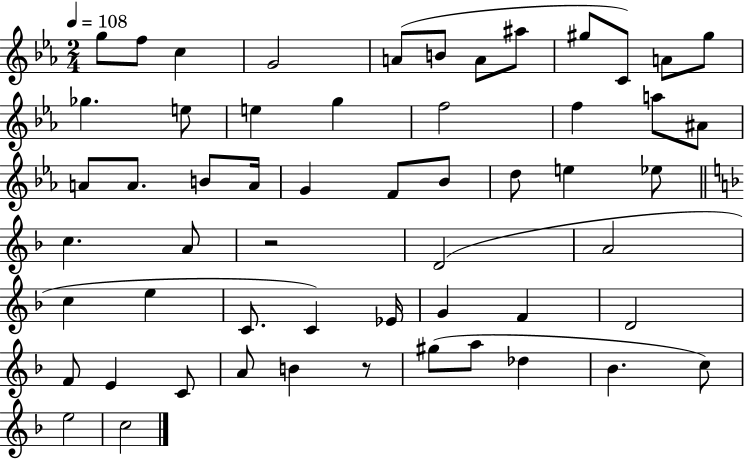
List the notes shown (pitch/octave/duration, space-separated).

G5/e F5/e C5/q G4/h A4/e B4/e A4/e A#5/e G#5/e C4/e A4/e G#5/e Gb5/q. E5/e E5/q G5/q F5/h F5/q A5/e A#4/e A4/e A4/e. B4/e A4/s G4/q F4/e Bb4/e D5/e E5/q Eb5/e C5/q. A4/e R/h D4/h A4/h C5/q E5/q C4/e. C4/q Eb4/s G4/q F4/q D4/h F4/e E4/q C4/e A4/e B4/q R/e G#5/e A5/e Db5/q Bb4/q. C5/e E5/h C5/h